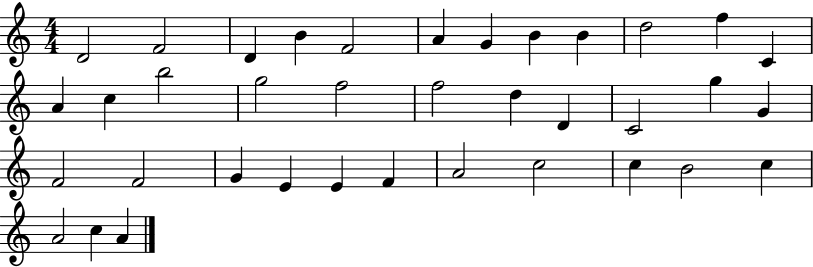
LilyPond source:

{
  \clef treble
  \numericTimeSignature
  \time 4/4
  \key c \major
  d'2 f'2 | d'4 b'4 f'2 | a'4 g'4 b'4 b'4 | d''2 f''4 c'4 | \break a'4 c''4 b''2 | g''2 f''2 | f''2 d''4 d'4 | c'2 g''4 g'4 | \break f'2 f'2 | g'4 e'4 e'4 f'4 | a'2 c''2 | c''4 b'2 c''4 | \break a'2 c''4 a'4 | \bar "|."
}